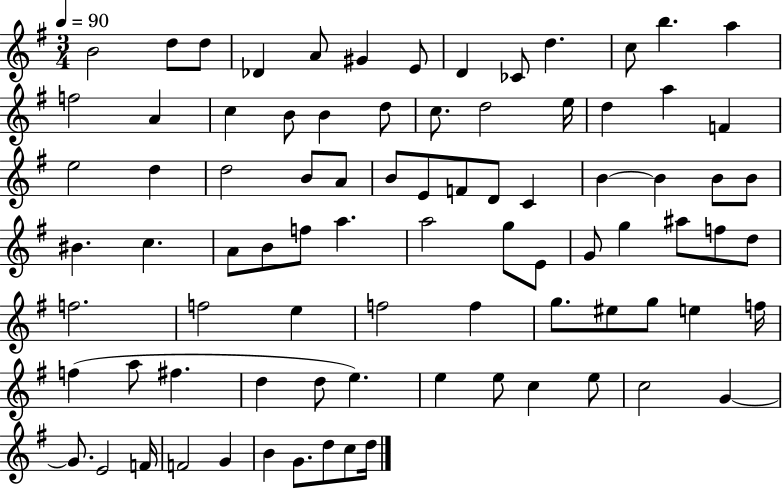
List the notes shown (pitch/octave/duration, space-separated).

B4/h D5/e D5/e Db4/q A4/e G#4/q E4/e D4/q Cb4/e D5/q. C5/e B5/q. A5/q F5/h A4/q C5/q B4/e B4/q D5/e C5/e. D5/h E5/s D5/q A5/q F4/q E5/h D5/q D5/h B4/e A4/e B4/e E4/e F4/e D4/e C4/q B4/q B4/q B4/e B4/e B#4/q. C5/q. A4/e B4/e F5/e A5/q. A5/h G5/e E4/e G4/e G5/q A#5/e F5/e D5/e F5/h. F5/h E5/q F5/h F5/q G5/e. E#5/e G5/e E5/q F5/s F5/q A5/e F#5/q. D5/q D5/e E5/q. E5/q E5/e C5/q E5/e C5/h G4/q G4/e. E4/h F4/s F4/h G4/q B4/q G4/e. D5/e C5/e D5/s